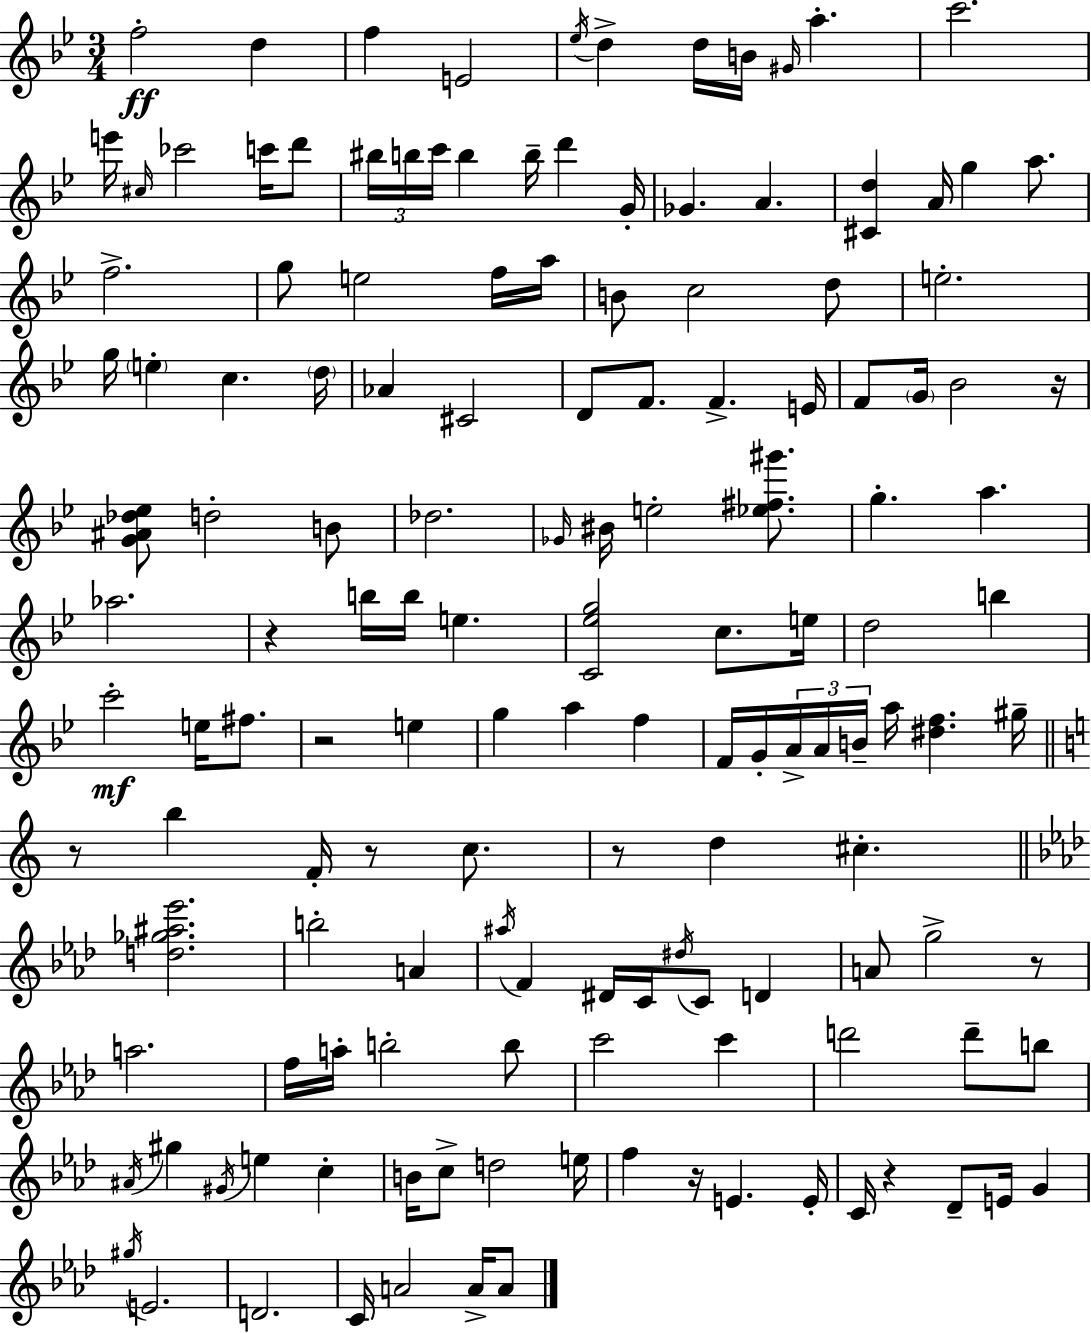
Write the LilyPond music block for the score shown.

{
  \clef treble
  \numericTimeSignature
  \time 3/4
  \key g \minor
  f''2-.\ff d''4 | f''4 e'2 | \acciaccatura { ees''16 } d''4-> d''16 b'16 \grace { gis'16 } a''4.-. | c'''2. | \break e'''16 \grace { cis''16 } ces'''2 c'''16 d'''8 | \tuplet 3/2 { bis''16 b''16 c'''16 } b''4 b''16-- d'''4 g'16-. | ges'4. a'4. | <cis' d''>4 a'16 g''4 a''8. | \break f''2.-> | g''8 e''2 f''16 a''16 | b'8 c''2 d''8 | e''2.-. | \break g''16 \parenthesize e''4-. c''4. \parenthesize d''16 | aes'4 cis'2 | d'8 f'8. f'4.-> e'16 | f'8 \parenthesize g'16 bes'2 r16 | \break <g' ais' des'' ees''>8 d''2-. b'8 | des''2. | \grace { ges'16 } bis'16 e''2-. <ees'' fis'' gis'''>8. | g''4.-. a''4. | \break aes''2. | r4 b''16 b''16 e''4. | <c' ees'' g''>2 c''8. e''16 | d''2 b''4 | \break c'''2-.\mf e''16 fis''8. | r2 e''4 | g''4 a''4 f''4 | f'16 g'16-. \tuplet 3/2 { a'16-> a'16 b'16-- } a''16 <dis'' f''>4. gis''16-- | \break \bar "||" \break \key a \minor r8 b''4 f'16-. r8 c''8. | r8 d''4 cis''4.-. | \bar "||" \break \key aes \major <d'' ges'' ais'' ees'''>2. | b''2-. a'4 | \acciaccatura { ais''16 } f'4 dis'16 c'16 \acciaccatura { dis''16 } c'8 d'4 | a'8 g''2-> r8 | \break a''2. | f''16 a''16-. b''2-. b''8 | c'''2 c'''4 | d'''2 d'''8-- b''8 | \break \acciaccatura { ais'16 } gis''4 \acciaccatura { gis'16 } e''4 c''4-. | b'16 c''8-> d''2 e''16 | f''4 r16 e'4. e'16-. | c'16 r4 des'8-- e'16 g'4 | \break \acciaccatura { gis''16 } e'2. | d'2. | c'16 a'2 a'16-> a'8 | \bar "|."
}